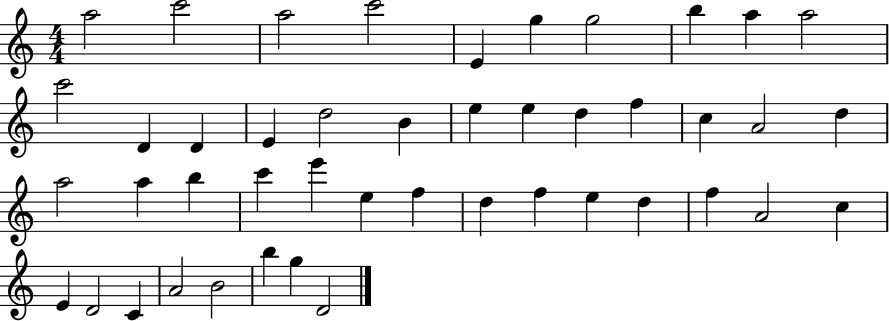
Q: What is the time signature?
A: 4/4